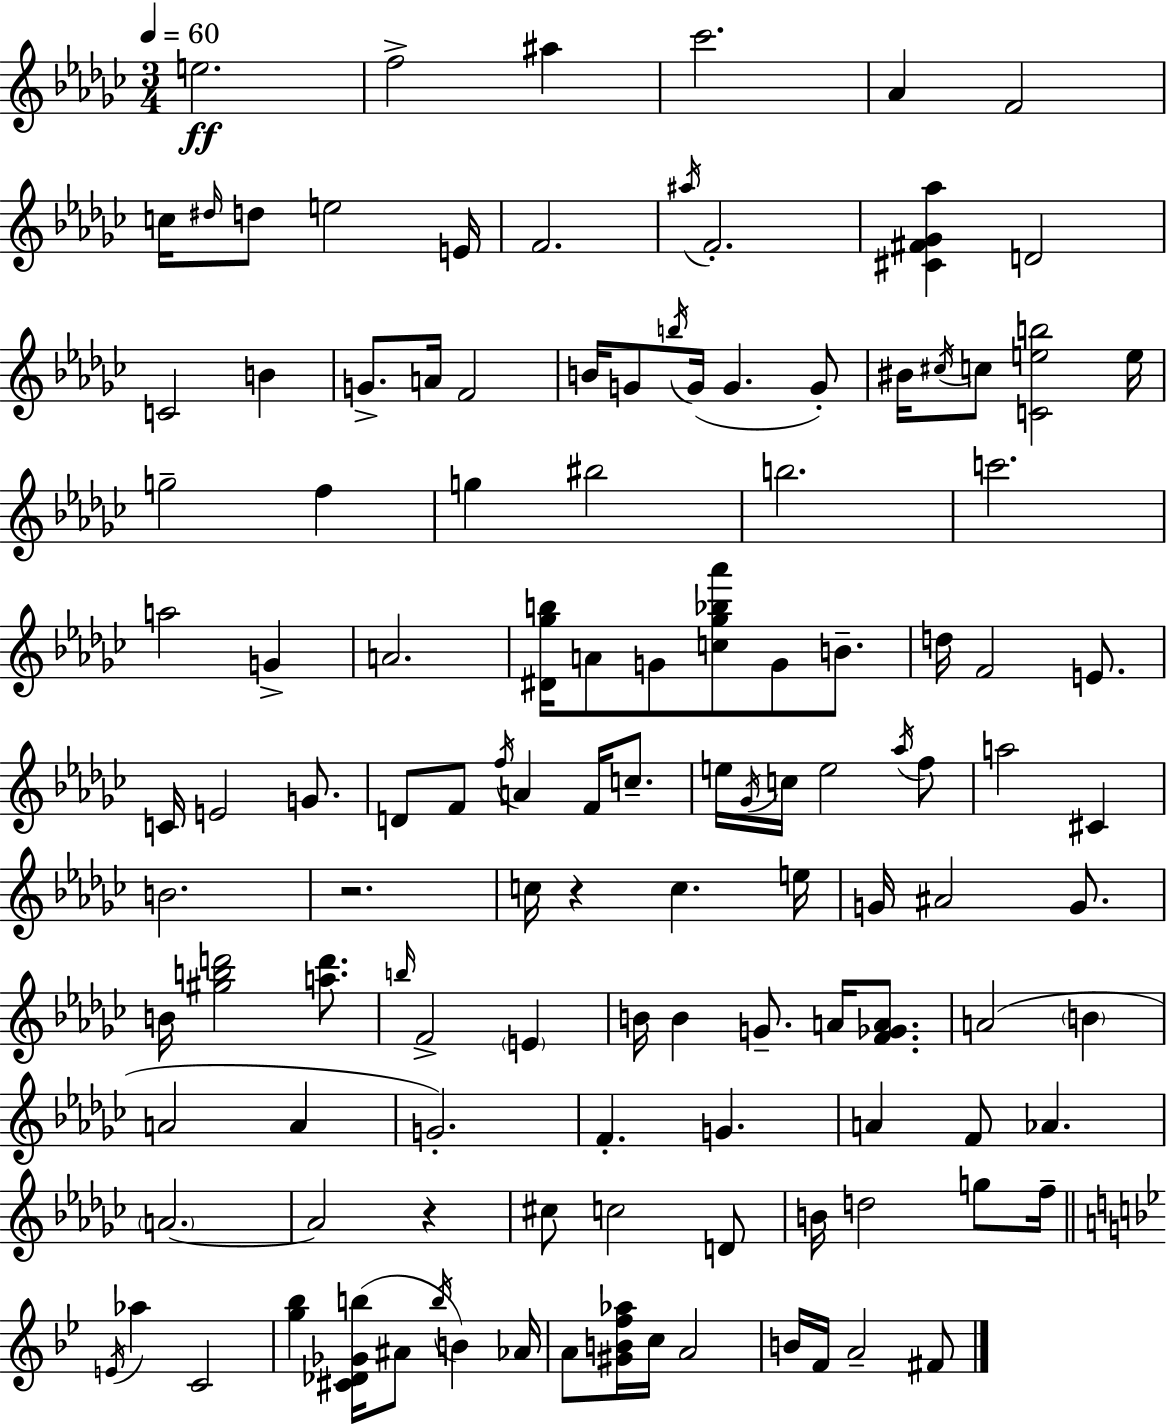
{
  \clef treble
  \numericTimeSignature
  \time 3/4
  \key ees \minor
  \tempo 4 = 60
  e''2.\ff | f''2-> ais''4 | ces'''2. | aes'4 f'2 | \break c''16 \grace { dis''16 } d''8 e''2 e'16 | f'2. | \acciaccatura { ais''16 } f'2.-. | <cis' fis' ges' aes''>4 d'2 | \break c'2 b'4 | g'8.-> a'16 f'2 | b'16 g'8 \acciaccatura { b''16 }( g'16 g'4. g'8-.) | bis'16 \acciaccatura { cis''16 } c''8 <c' e'' b''>2 e''16 | \break g''2-- f''4 | g''4 bis''2 | b''2. | c'''2. | \break a''2 g'4-> | a'2. | <dis' ges'' b''>16 a'8 g'8 <c'' ges'' bes'' aes'''>8 g'8 b'8.-- | d''16 f'2 e'8. | \break c'16 e'2 g'8. | d'8 f'8 \acciaccatura { f''16 } a'4 f'16 c''8.-- | e''16 \acciaccatura { ges'16 } c''16 e''2 \acciaccatura { aes''16 } f''8 | a''2 cis'4 | \break b'2. | r2. | c''16 r4 c''4. e''16 | g'16 ais'2 g'8. | \break b'16 <gis'' b'' d'''>2 <a'' d'''>8. | \grace { b''16 } f'2-> \parenthesize e'4 | b'16 b'4 g'8.-- a'16 <f' ges' a'>8. | a'2( \parenthesize b'4 | \break a'2 a'4 | g'2.-.) | f'4.-. g'4. | a'4 f'8 aes'4. | \break \parenthesize a'2.~ | a'2 r4 | cis''8 c''2 d'8 | b'16 d''2 g''8 f''16-- | \break \bar "||" \break \key g \minor \acciaccatura { e'16 } aes''4 c'2 | <g'' bes''>4 <cis' des' ges' b''>16( ais'8 \acciaccatura { b''16 } b'4) aes'16 | a'8 <gis' b' f'' aes''>16 c''16 a'2 | b'16 f'16 a'2-- fis'8 | \break \bar "|."
}